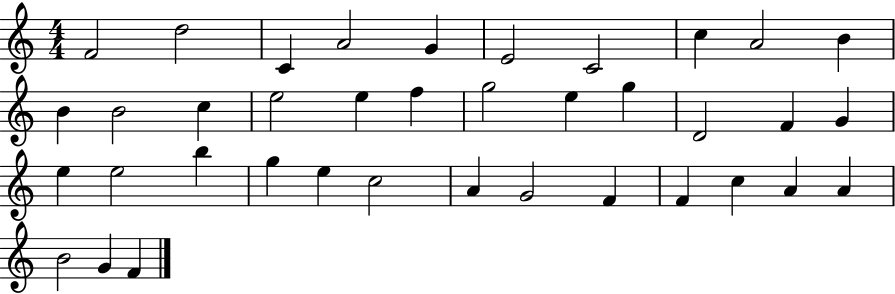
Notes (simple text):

F4/h D5/h C4/q A4/h G4/q E4/h C4/h C5/q A4/h B4/q B4/q B4/h C5/q E5/h E5/q F5/q G5/h E5/q G5/q D4/h F4/q G4/q E5/q E5/h B5/q G5/q E5/q C5/h A4/q G4/h F4/q F4/q C5/q A4/q A4/q B4/h G4/q F4/q